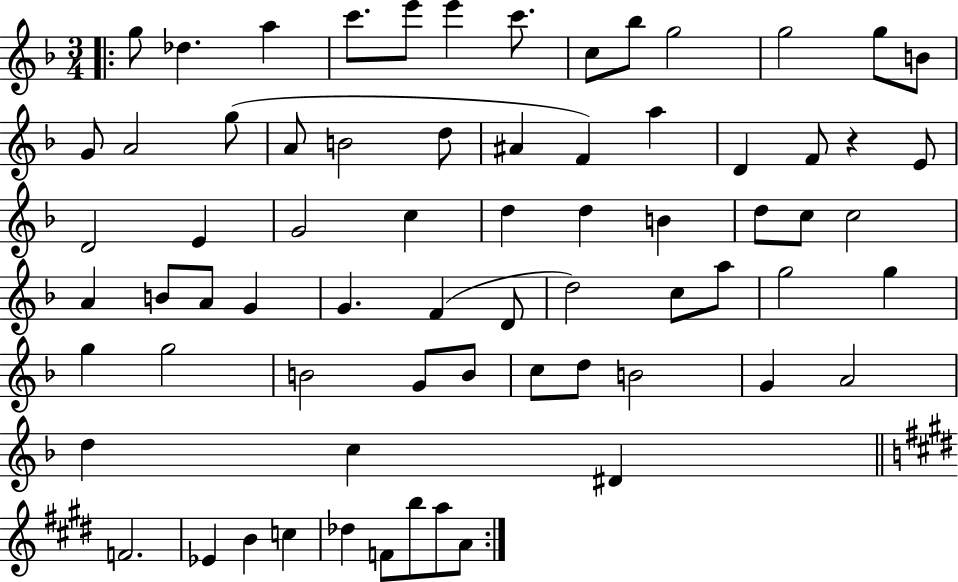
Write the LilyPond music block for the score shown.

{
  \clef treble
  \numericTimeSignature
  \time 3/4
  \key f \major
  \repeat volta 2 { \bar ".|:" g''8 des''4. a''4 | c'''8. e'''8 e'''4 c'''8. | c''8 bes''8 g''2 | g''2 g''8 b'8 | \break g'8 a'2 g''8( | a'8 b'2 d''8 | ais'4 f'4) a''4 | d'4 f'8 r4 e'8 | \break d'2 e'4 | g'2 c''4 | d''4 d''4 b'4 | d''8 c''8 c''2 | \break a'4 b'8 a'8 g'4 | g'4. f'4( d'8 | d''2) c''8 a''8 | g''2 g''4 | \break g''4 g''2 | b'2 g'8 b'8 | c''8 d''8 b'2 | g'4 a'2 | \break d''4 c''4 dis'4 | \bar "||" \break \key e \major f'2. | ees'4 b'4 c''4 | des''4 f'8 b''8 a''8 a'8 | }
}